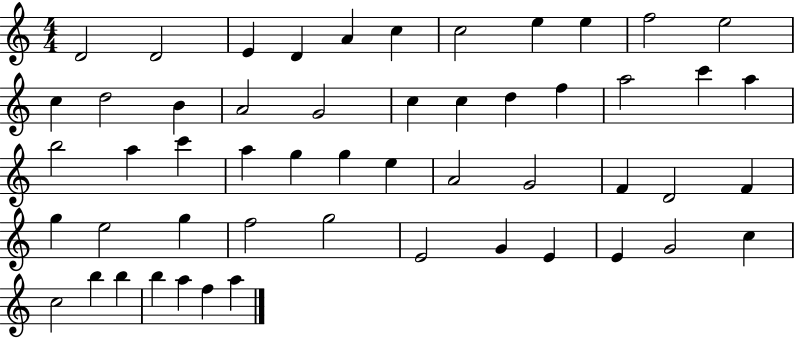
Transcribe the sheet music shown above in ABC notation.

X:1
T:
M:4/4
L:1/8
K:C
D4 D4 | E2 D2 A2 c2 | c4 e2 e2 | f4 e4 |
c2 d4 B2 | A4 G4 | c2 c2 d2 f2 | a4 c'2 a2 |
b4 a2 c'2 | a2 g2 g2 e2 | A4 G4 | F2 D4 F2 |
g2 e4 g2 | f4 g4 | E4 G2 E2 | E2 G4 c2 |
c4 b2 b2 | b2 a2 f2 a2 |]